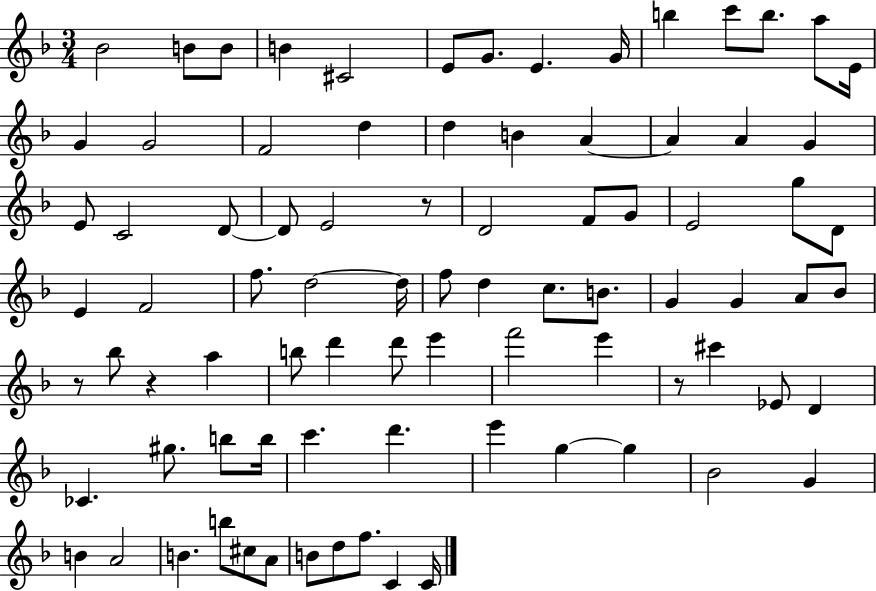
{
  \clef treble
  \numericTimeSignature
  \time 3/4
  \key f \major
  bes'2 b'8 b'8 | b'4 cis'2 | e'8 g'8. e'4. g'16 | b''4 c'''8 b''8. a''8 e'16 | \break g'4 g'2 | f'2 d''4 | d''4 b'4 a'4~ | a'4 a'4 g'4 | \break e'8 c'2 d'8~ | d'8 e'2 r8 | d'2 f'8 g'8 | e'2 g''8 d'8 | \break e'4 f'2 | f''8. d''2~ d''16 | f''8 d''4 c''8. b'8. | g'4 g'4 a'8 bes'8 | \break r8 bes''8 r4 a''4 | b''8 d'''4 d'''8 e'''4 | f'''2 e'''4 | r8 cis'''4 ees'8 d'4 | \break ces'4. gis''8. b''8 b''16 | c'''4. d'''4. | e'''4 g''4~ g''4 | bes'2 g'4 | \break b'4 a'2 | b'4. b''8 cis''8 a'8 | b'8 d''8 f''8. c'4 c'16 | \bar "|."
}